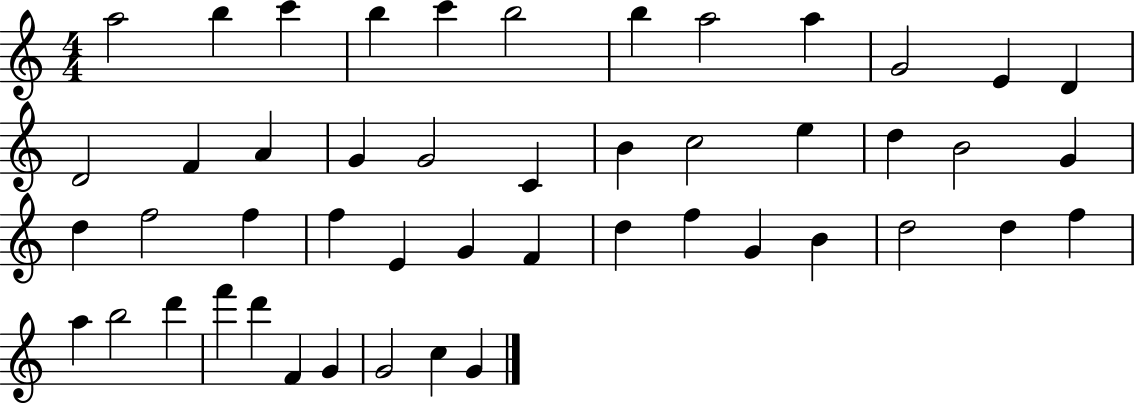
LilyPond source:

{
  \clef treble
  \numericTimeSignature
  \time 4/4
  \key c \major
  a''2 b''4 c'''4 | b''4 c'''4 b''2 | b''4 a''2 a''4 | g'2 e'4 d'4 | \break d'2 f'4 a'4 | g'4 g'2 c'4 | b'4 c''2 e''4 | d''4 b'2 g'4 | \break d''4 f''2 f''4 | f''4 e'4 g'4 f'4 | d''4 f''4 g'4 b'4 | d''2 d''4 f''4 | \break a''4 b''2 d'''4 | f'''4 d'''4 f'4 g'4 | g'2 c''4 g'4 | \bar "|."
}